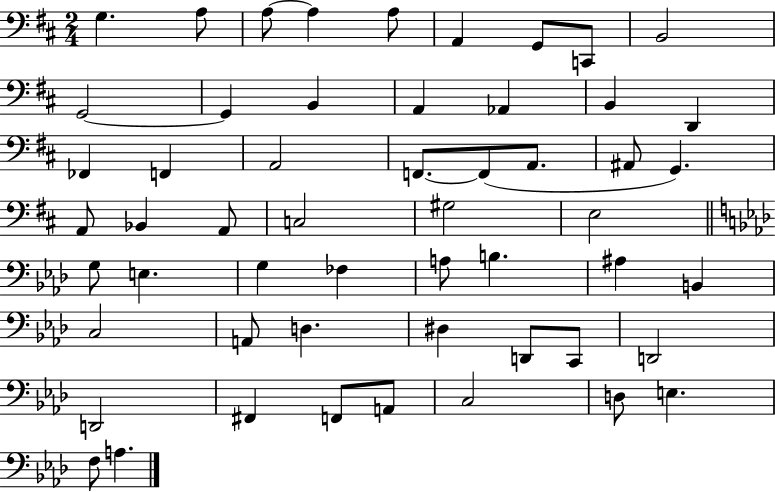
G3/q. A3/e A3/e A3/q A3/e A2/q G2/e C2/e B2/h G2/h G2/q B2/q A2/q Ab2/q B2/q D2/q Fb2/q F2/q A2/h F2/e. F2/e A2/e. A#2/e G2/q. A2/e Bb2/q A2/e C3/h G#3/h E3/h G3/e E3/q. G3/q Fb3/q A3/e B3/q. A#3/q B2/q C3/h A2/e D3/q. D#3/q D2/e C2/e D2/h D2/h F#2/q F2/e A2/e C3/h D3/e E3/q. F3/e A3/q.